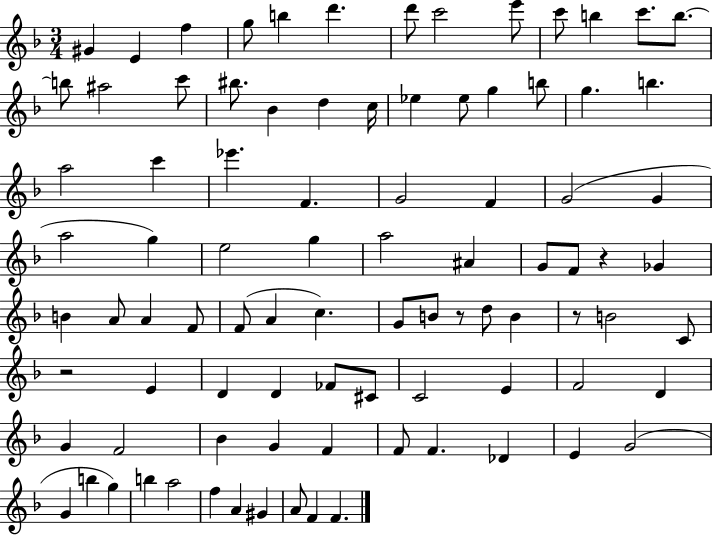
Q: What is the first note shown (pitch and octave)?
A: G#4